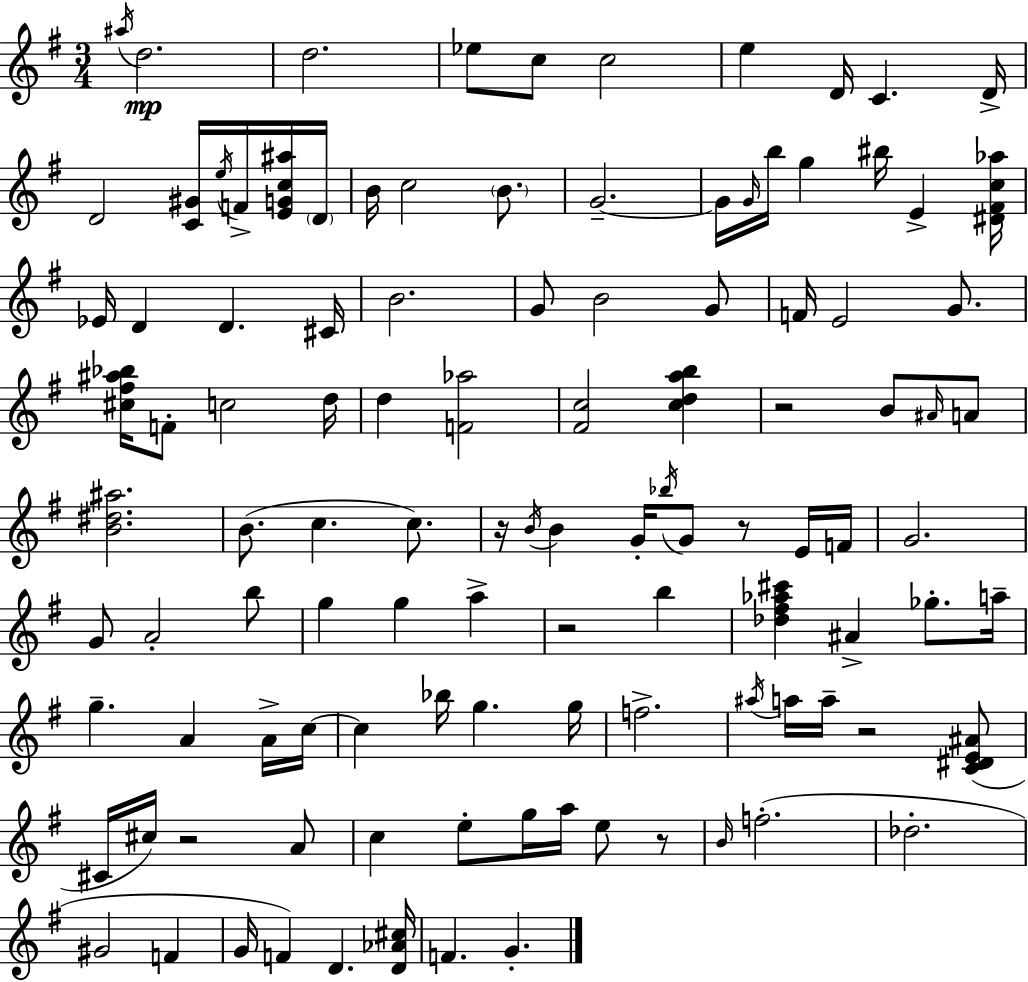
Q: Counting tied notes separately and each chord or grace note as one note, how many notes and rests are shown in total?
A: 111